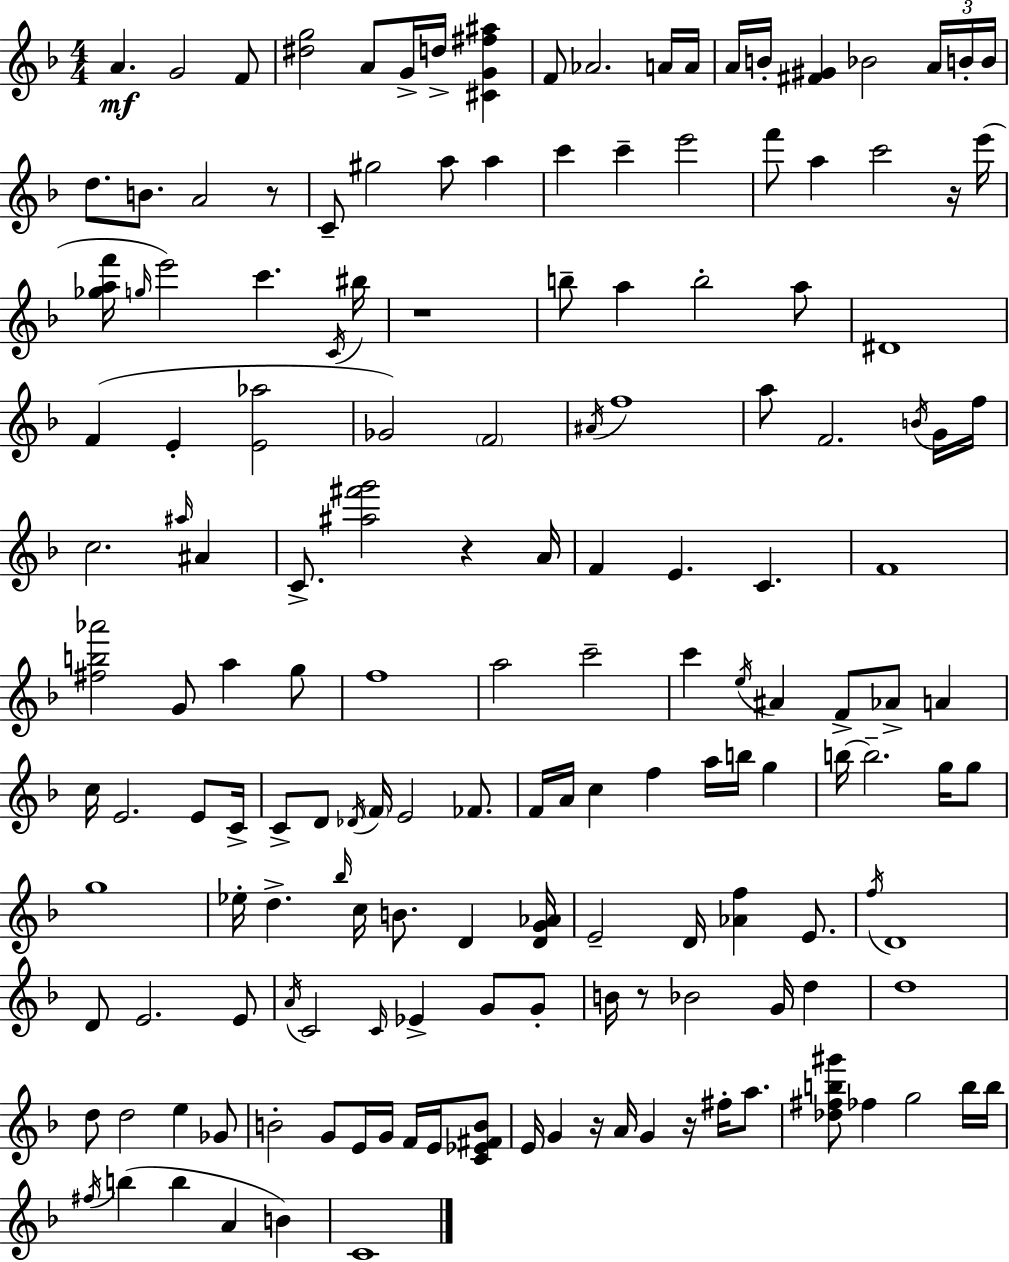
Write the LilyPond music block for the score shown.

{
  \clef treble
  \numericTimeSignature
  \time 4/4
  \key f \major
  a'4.\mf g'2 f'8 | <dis'' g''>2 a'8 g'16-> d''16-> <cis' g' fis'' ais''>4 | f'8 aes'2. a'16 a'16 | a'16 b'16-. <fis' gis'>4 bes'2 \tuplet 3/2 { a'16 b'16-. b'16 } | \break d''8. b'8. a'2 r8 | c'8-- gis''2 a''8 a''4 | c'''4 c'''4-- e'''2 | f'''8 a''4 c'''2 r16 e'''16( | \break <ges'' a'' f'''>16 \grace { g''16 } e'''2) c'''4. \acciaccatura { c'16 } bis''16 | r1 | b''8-- a''4 b''2-. a''8 | dis'1 | \break f'4( e'4-. <e' aes''>2 | ges'2) \parenthesize f'2 | \acciaccatura { ais'16 } f''1 | a''8 f'2. \acciaccatura { b'16 } g'16 f''16 | \break c''2. \grace { ais''16 } ais'4 | c'8.-> <ais'' fis''' g'''>2 r4 a'16 | f'4 e'4. c'4. | f'1 | \break <fis'' b'' aes'''>2 g'8 a''4 g''8 | f''1 | a''2 c'''2-- | c'''4 \acciaccatura { e''16 } ais'4 f'8-> aes'8-> a'4 | \break c''16 e'2. e'8 c'16-> | c'8-> d'8 \acciaccatura { des'16 } \parenthesize f'16 e'2 fes'8. | f'16 a'16 c''4 f''4 a''16 b''16 g''4 | b''16~ b''2.-- g''16 g''8 | \break g''1 | ees''16-. d''4.-> \grace { bes''16 } c''16 b'8. d'4 <d' g' aes'>16 | e'2-- d'16 <aes' f''>4 e'8. | \acciaccatura { f''16 } d'1 | \break d'8 e'2. e'8 | \acciaccatura { a'16 } c'2 \grace { c'16 } ees'4-> g'8 g'8-. | b'16 r8 bes'2 g'16 d''4 | d''1 | \break d''8 d''2 e''4 ges'8 | b'2-. g'8 e'16 g'16 f'16 e'16 <c' ees' fis' b'>8 | e'16 g'4 r16 a'16 g'4 r16 fis''16-. a''8. | <des'' fis'' b'' gis'''>8 fes''4 g''2 b''16 b''16 | \break \acciaccatura { fis''16 } b''4( b''4 a'4 b'4) | c'1 | \bar "|."
}